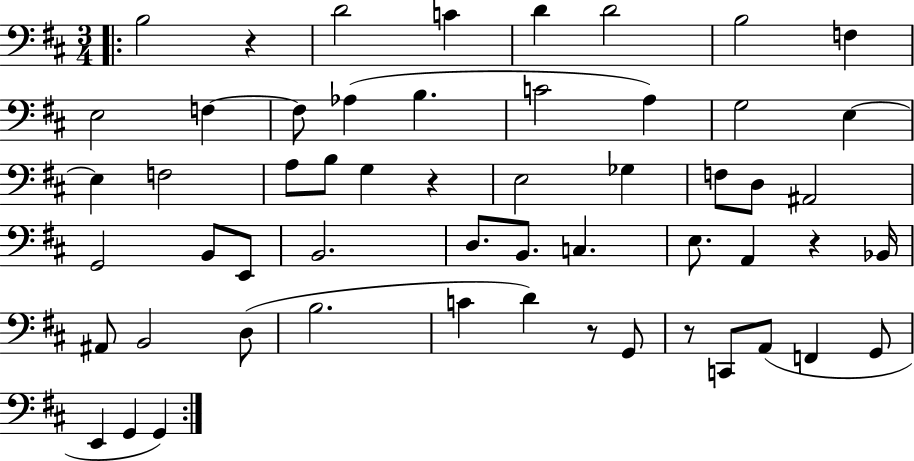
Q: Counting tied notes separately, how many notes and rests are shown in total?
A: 55